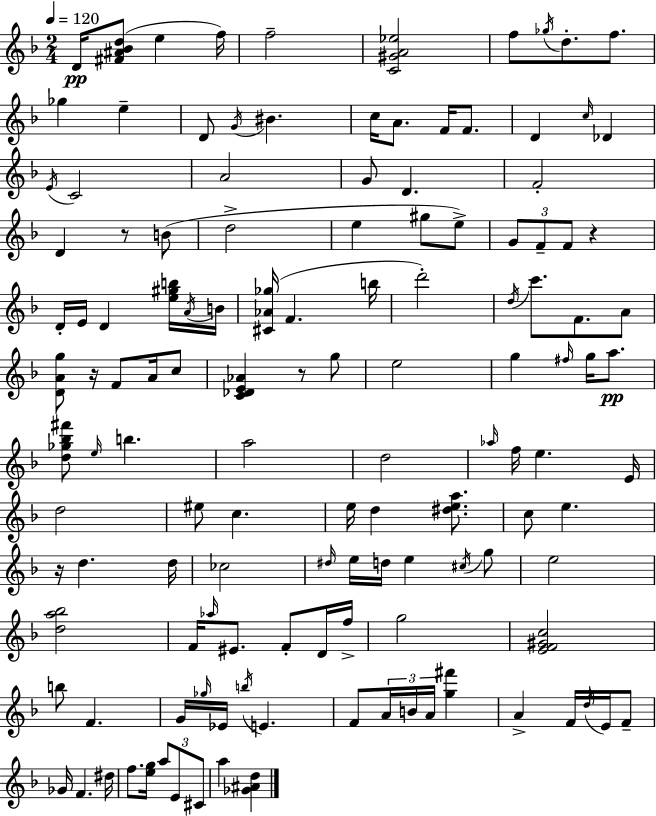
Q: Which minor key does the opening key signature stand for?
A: D minor